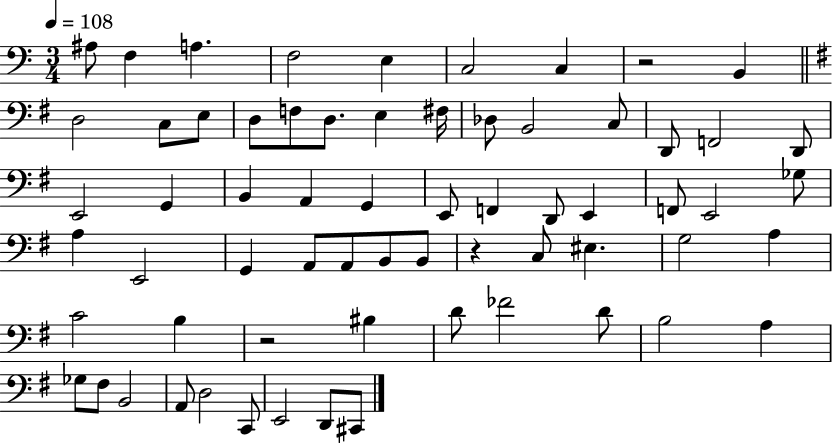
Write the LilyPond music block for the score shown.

{
  \clef bass
  \numericTimeSignature
  \time 3/4
  \key c \major
  \tempo 4 = 108
  ais8 f4 a4. | f2 e4 | c2 c4 | r2 b,4 | \break \bar "||" \break \key g \major d2 c8 e8 | d8 f8 d8. e4 fis16 | des8 b,2 c8 | d,8 f,2 d,8 | \break e,2 g,4 | b,4 a,4 g,4 | e,8 f,4 d,8 e,4 | f,8 e,2 ges8 | \break a4 e,2 | g,4 a,8 a,8 b,8 b,8 | r4 c8 eis4. | g2 a4 | \break c'2 b4 | r2 bis4 | d'8 fes'2 d'8 | b2 a4 | \break ges8 fis8 b,2 | a,8 d2 c,8 | e,2 d,8 cis,8 | \bar "|."
}